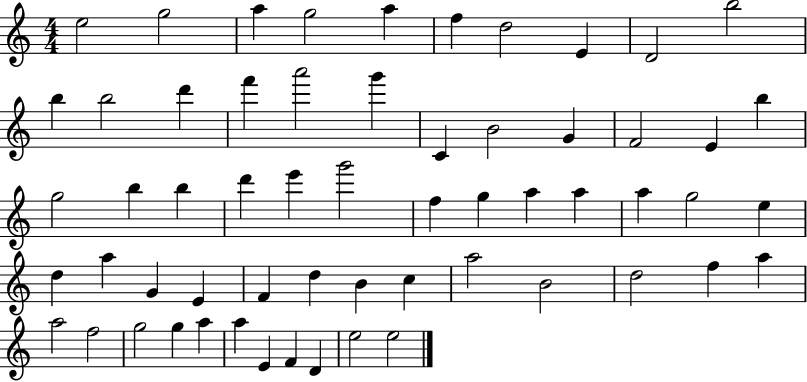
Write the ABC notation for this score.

X:1
T:
M:4/4
L:1/8
K:C
e4 g4 | a2 g4 a2 | f2 d4 E2 | D4 b4 |
b2 b4 d'2 | f'2 a'4 g'2 | C2 B4 G2 | F4 E2 b2 |
g4 b2 b2 | d'2 e'2 g'4 | f2 g2 a2 a2 | a2 g4 e2 |
d2 a2 G2 E2 | F2 d2 B2 c2 | a4 B4 | d4 f2 a2 |
a4 f4 | g4 g2 a2 | a2 E2 F2 D2 | e4 e4 |]